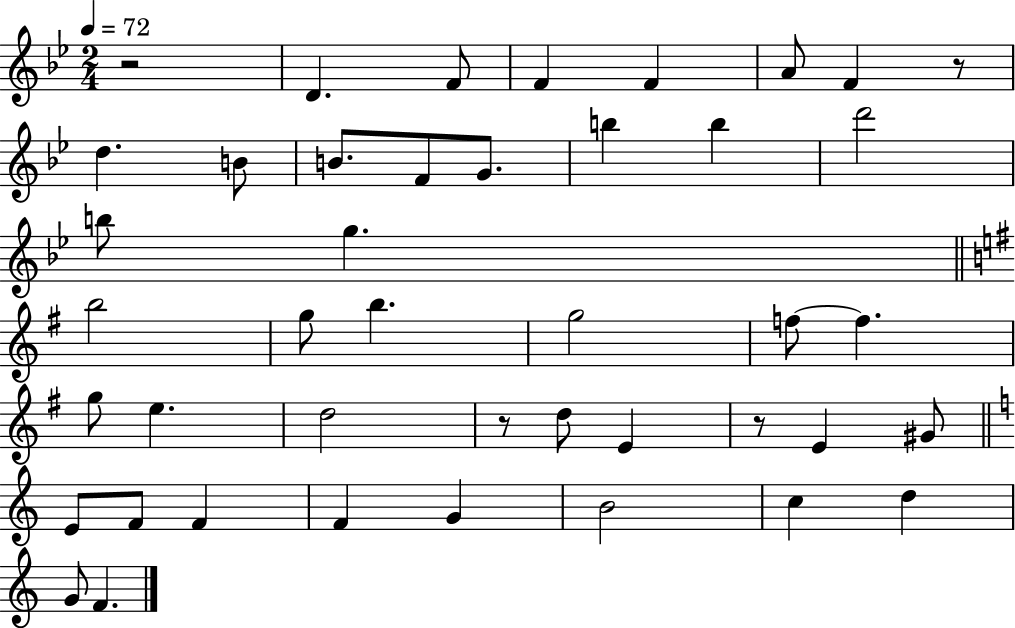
X:1
T:
M:2/4
L:1/8
Q:1/4=72
K:Bb
z4 | D3 F | F2 F2 | A F2 z |
d3 =B | =B3/2 F G3/2 | =b2 =b2 | d'4 |
=b g3 ||
K:Em
b4 | g b3 | g4 | =f- =f3 |
g e3 | d4 | z d E2 | z E2 ^G ||
K:C
E F F2 | F2 G2 | B4 | c2 d2 |
G F3 |]